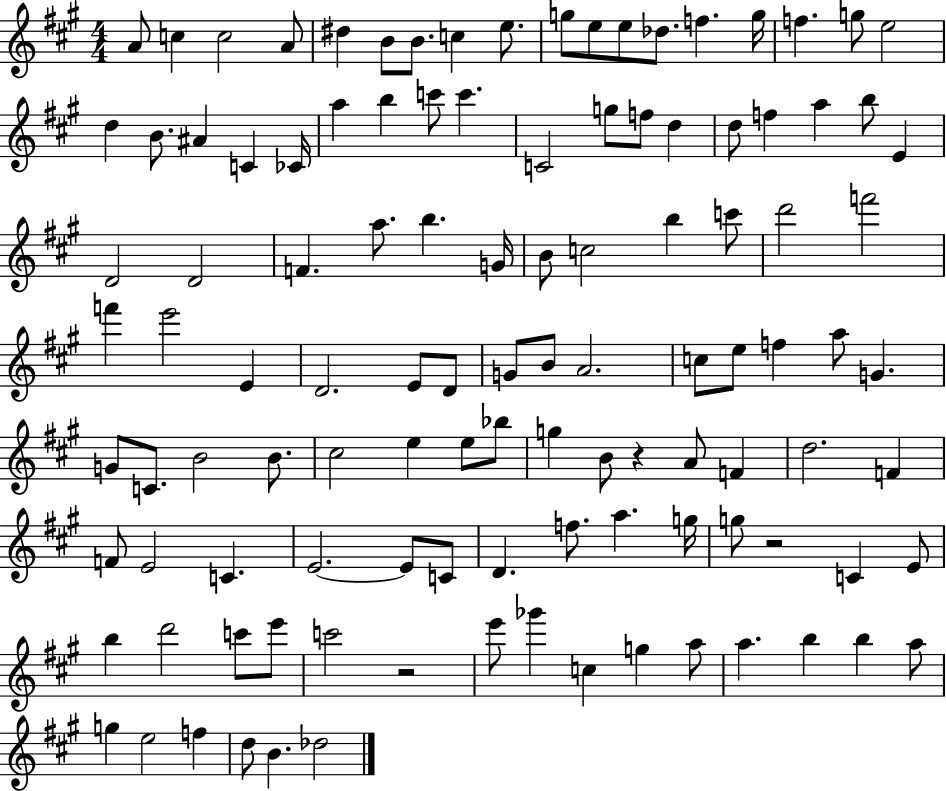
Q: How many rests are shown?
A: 3